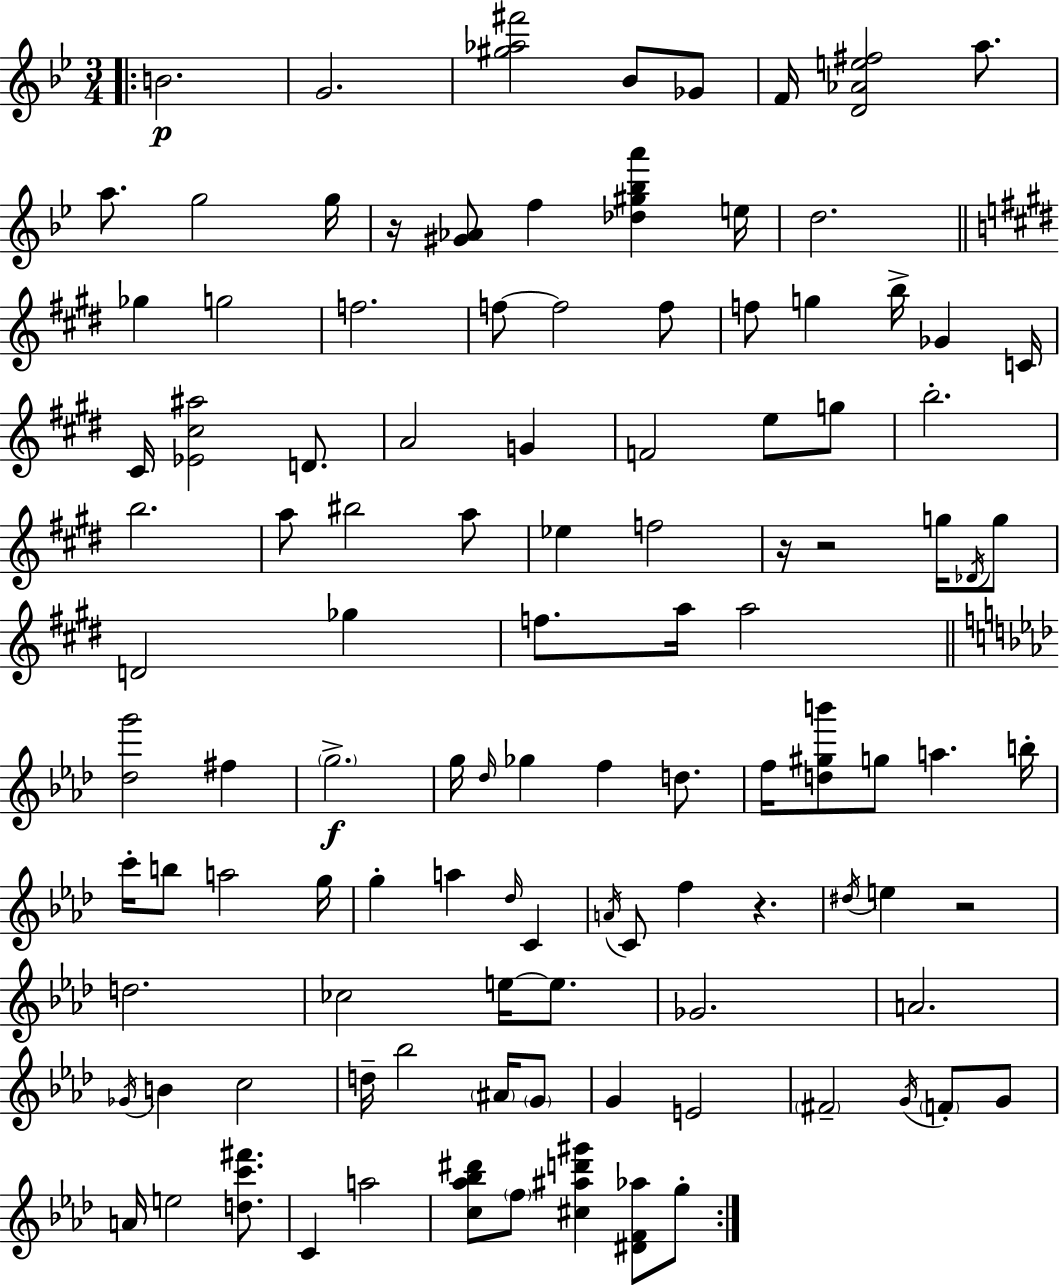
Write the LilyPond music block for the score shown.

{
  \clef treble
  \numericTimeSignature
  \time 3/4
  \key bes \major
  \repeat volta 2 { \bar ".|:" b'2.\p | g'2. | <gis'' aes'' fis'''>2 bes'8 ges'8 | f'16 <d' aes' e'' fis''>2 a''8. | \break a''8. g''2 g''16 | r16 <gis' aes'>8 f''4 <des'' gis'' bes'' a'''>4 e''16 | d''2. | \bar "||" \break \key e \major ges''4 g''2 | f''2. | f''8~ f''2 f''8 | f''8 g''4 b''16-> ges'4 c'16 | \break cis'16 <ees' cis'' ais''>2 d'8. | a'2 g'4 | f'2 e''8 g''8 | b''2.-. | \break b''2. | a''8 bis''2 a''8 | ees''4 f''2 | r16 r2 g''16 \acciaccatura { des'16 } g''8 | \break d'2 ges''4 | f''8. a''16 a''2 | \bar "||" \break \key aes \major <des'' g'''>2 fis''4 | \parenthesize g''2.->\f | g''16 \grace { des''16 } ges''4 f''4 d''8. | f''16 <d'' gis'' b'''>8 g''8 a''4. b''16-. | \break c'''16-. b''8 a''2 g''16 | g''4-. a''4 \grace { des''16 } c'4 | \acciaccatura { a'16 } c'8 f''4 r4. | \acciaccatura { dis''16 } e''4 r2 | \break d''2. | ces''2 e''16~ e''8. | ges'2. | a'2. | \break \acciaccatura { ges'16 } b'4 c''2 | d''16-- bes''2 \parenthesize ais'16 \parenthesize g'8 | g'4 e'2 | \parenthesize fis'2-- \acciaccatura { g'16 } \parenthesize f'8-. g'8 | \break a'16 e''2 <d'' c''' fis'''>8. | c'4 a''2 | <c'' aes'' bes'' dis'''>8 \parenthesize f''8 <cis'' ais'' d''' gis'''>4 <dis' f' aes''>8 g''8-. | }
}